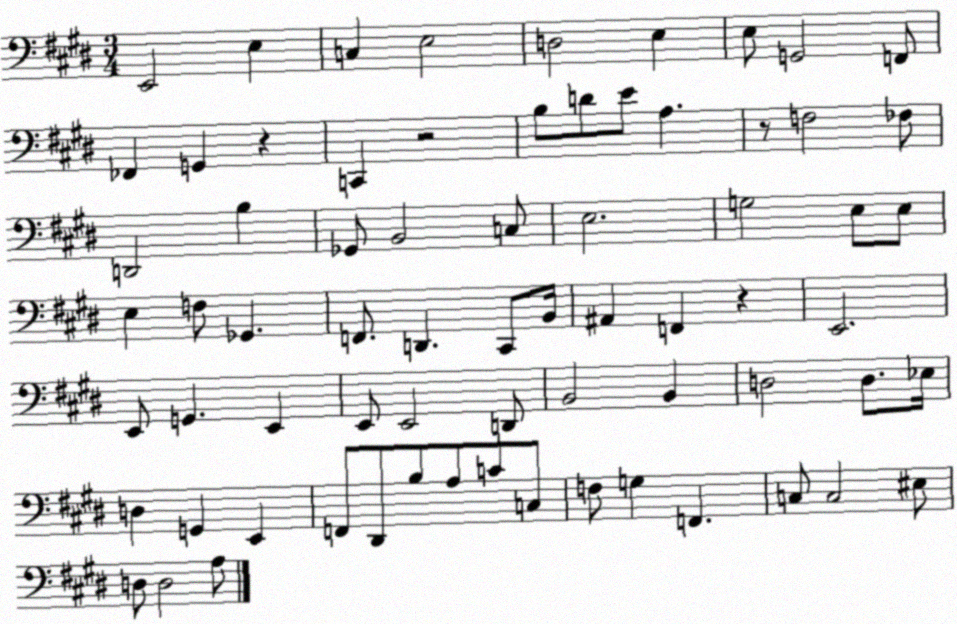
X:1
T:
M:3/4
L:1/8
K:E clef=bass
E,,4 E,2 | =C,2 E,4 | =D,4 E,2 | E, =G,,4 =F,, |
_F,,2 =G,,2 z2 | =C,,2 z4 | B, =D E A,3 | z =F,4 _F, |
=D,,4 B,2 | _G,, B,,4 =C, | E,6 | =G,4 E, E, |
E,2 =F, _G,,3 | =F,,3/2 =D,,3 C,, B,,/2 | ^A,,2 =F,,2 z2 | E,,6 |
E,, =G,,3 E,,2 | E,, E,,4 =D,, | B,,4 B,,2 | =D,4 =D,3/2 _E,/2 |
=D,2 =G,,2 E,,2 | =F,, D,, B, A, =C =C, | =F, =G,2 =F,,3 | =C, =C,4 ^E, |
=D, =D,4 A, |]